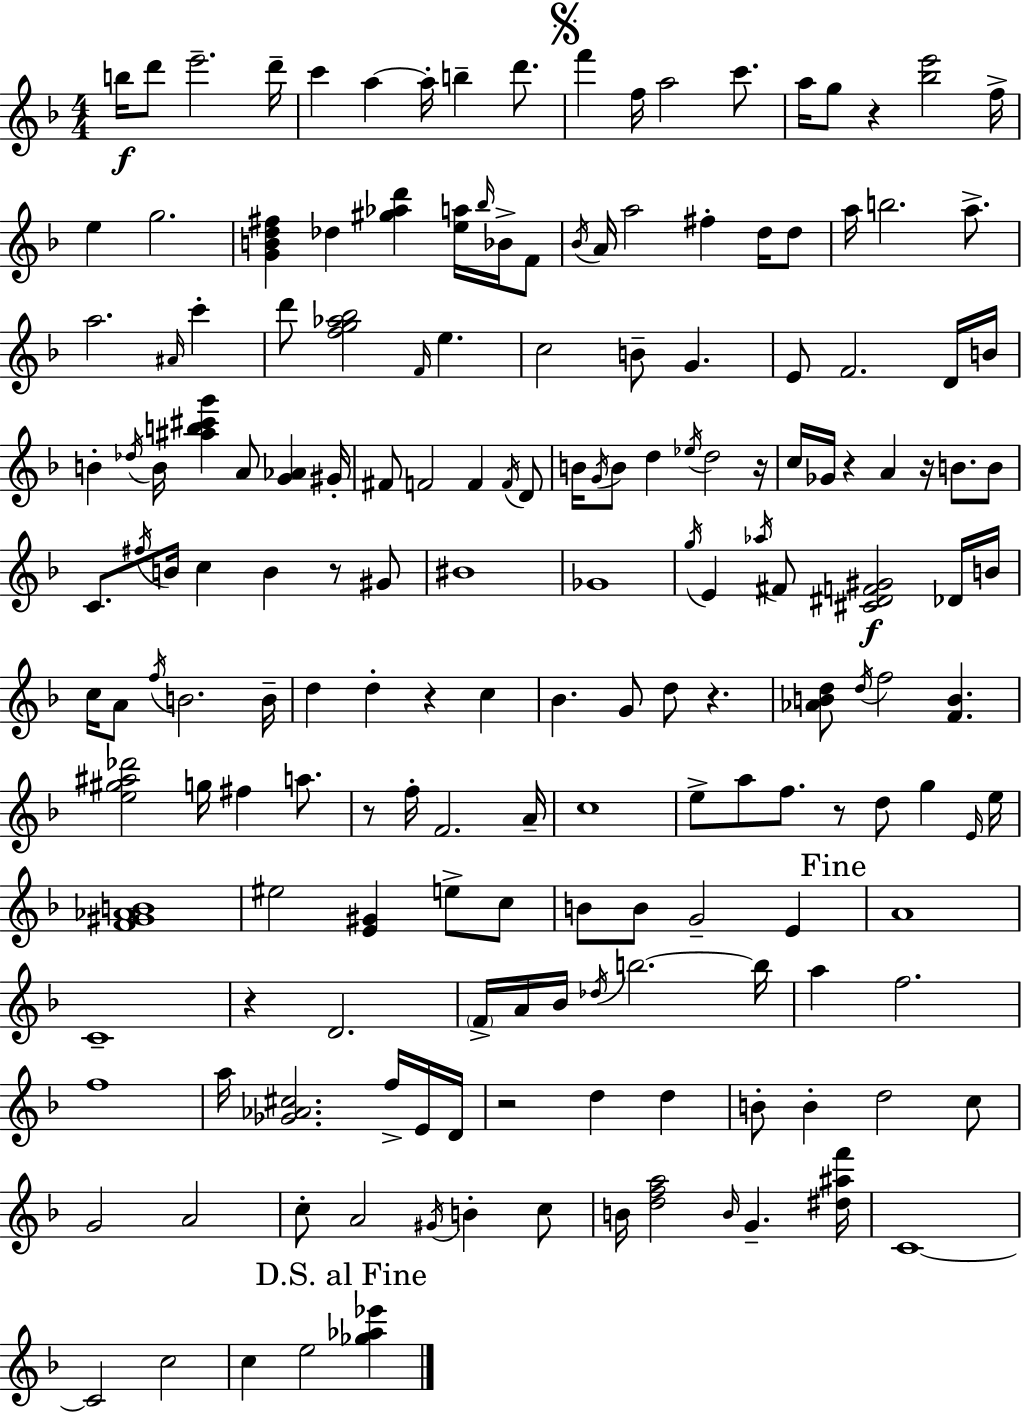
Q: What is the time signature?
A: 4/4